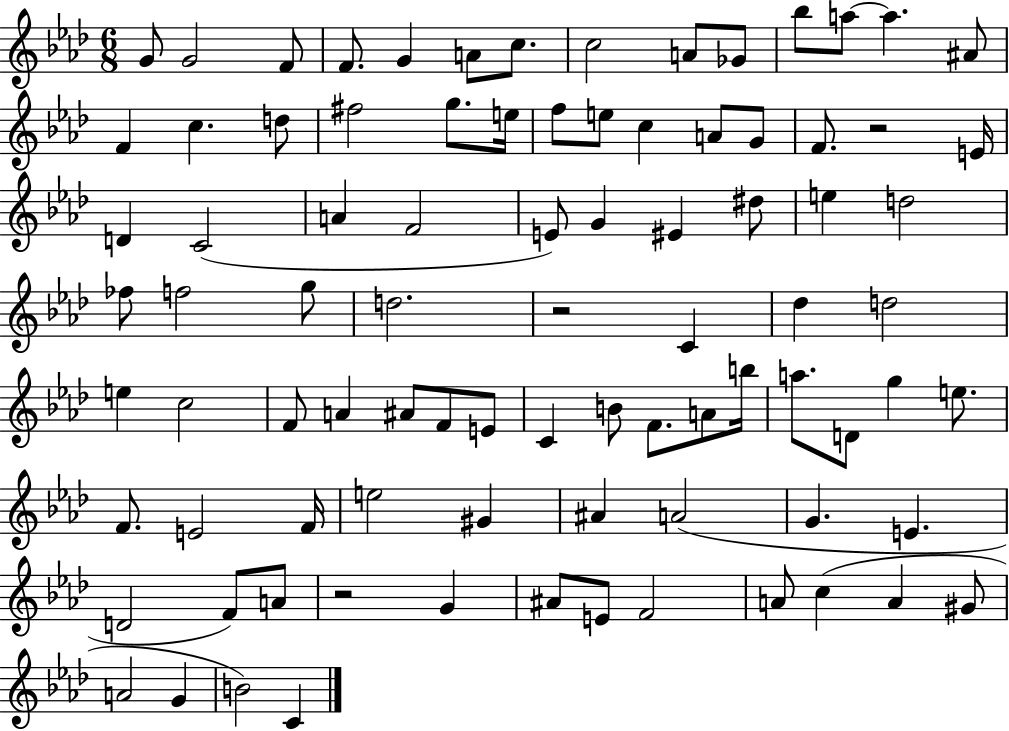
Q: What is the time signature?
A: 6/8